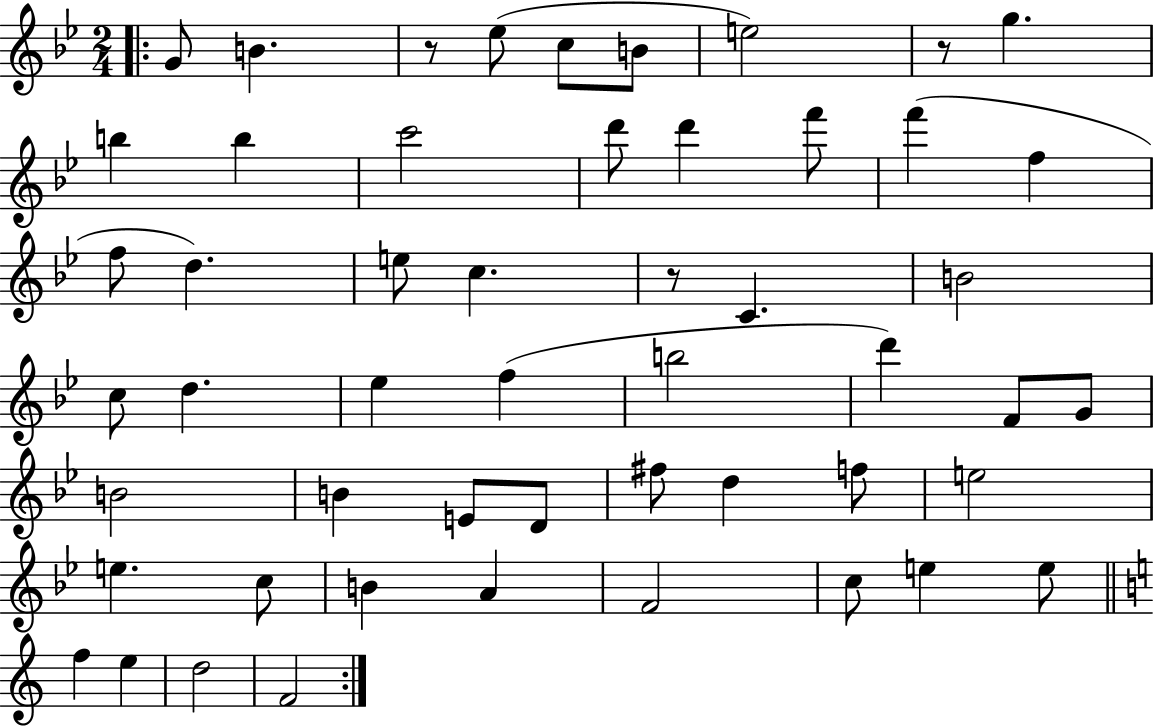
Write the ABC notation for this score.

X:1
T:
M:2/4
L:1/8
K:Bb
|: G =B3 | z (e c =B | =e4) | z g3 |
=b2 =b2 | c'4 | d' d'2 f' | (f'2 f2 |
f d3) | =e c3 | z C3 | =B4 |
c d3 | e2 (f2 | =b4 | d'2) F G |
=B4 | =B2 =E D | ^f d2 =f | =e4 |
=e3 c | =B2 A2 | F4 | c =e2 =e ||
K:C
f2 e2 | d4 | F4 :|